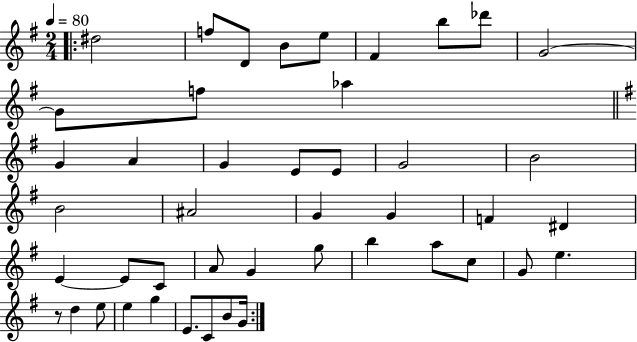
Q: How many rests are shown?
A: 1